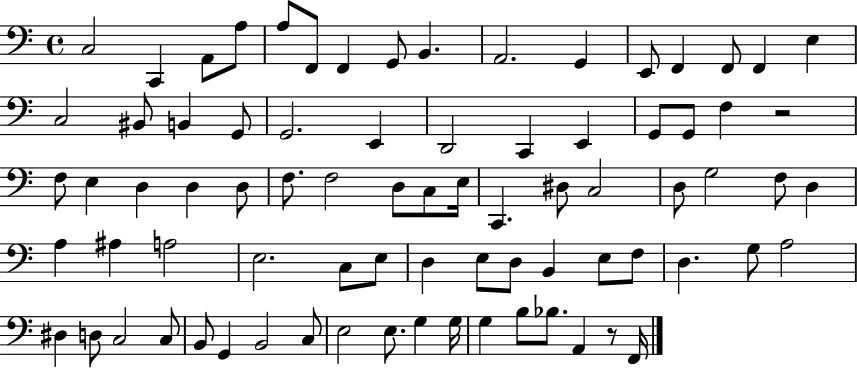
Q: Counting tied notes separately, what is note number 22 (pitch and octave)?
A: E2